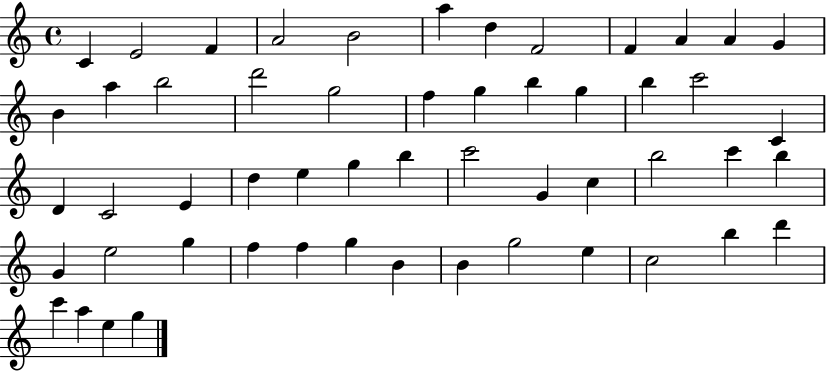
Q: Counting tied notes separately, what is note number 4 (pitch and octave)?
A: A4